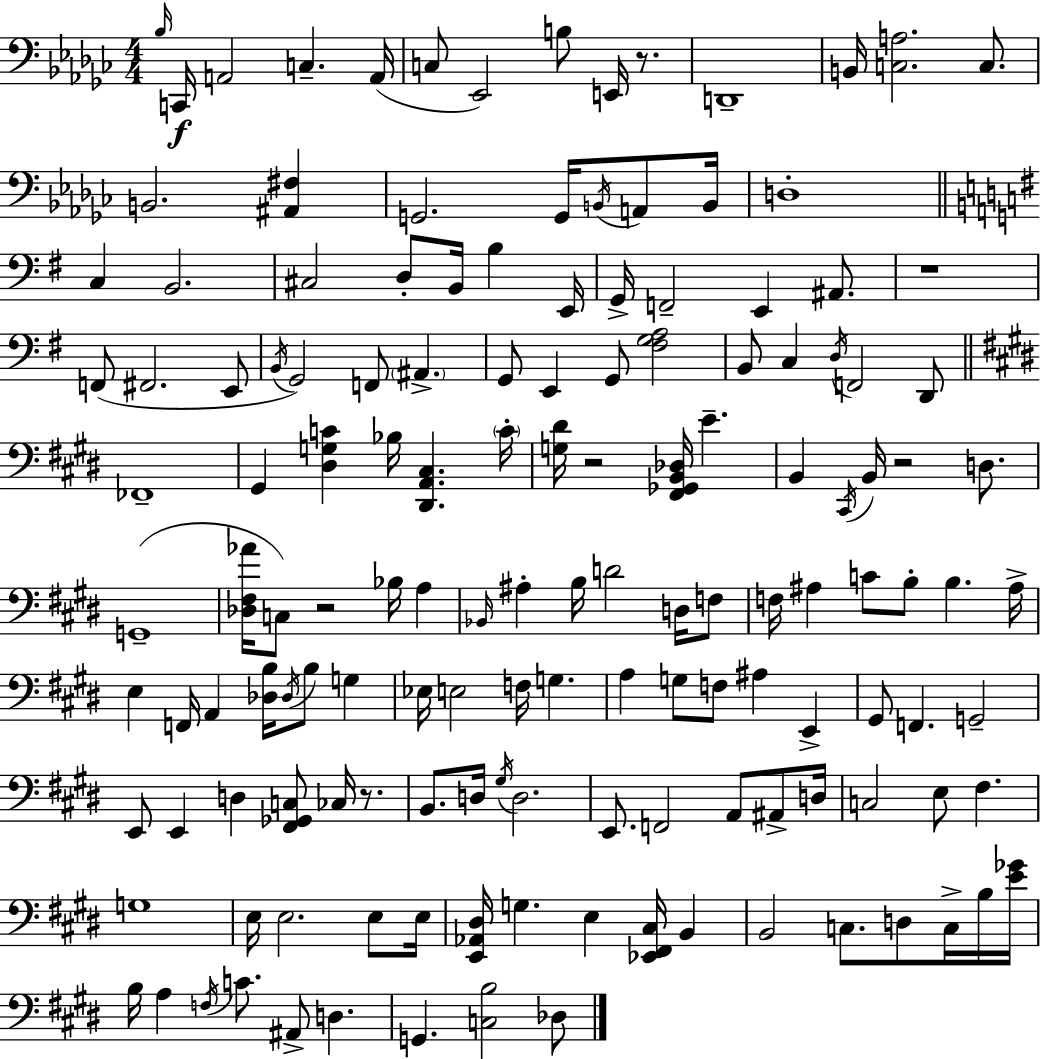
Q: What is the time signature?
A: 4/4